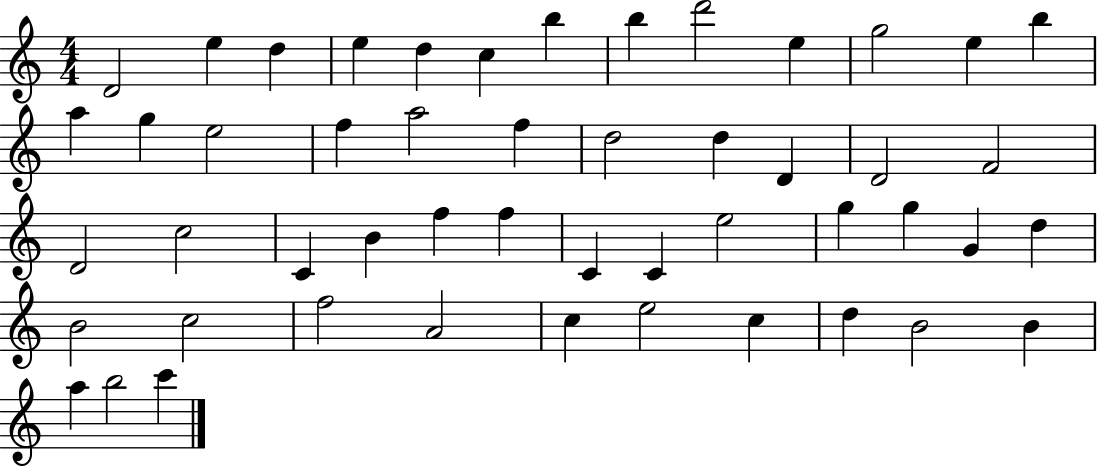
{
  \clef treble
  \numericTimeSignature
  \time 4/4
  \key c \major
  d'2 e''4 d''4 | e''4 d''4 c''4 b''4 | b''4 d'''2 e''4 | g''2 e''4 b''4 | \break a''4 g''4 e''2 | f''4 a''2 f''4 | d''2 d''4 d'4 | d'2 f'2 | \break d'2 c''2 | c'4 b'4 f''4 f''4 | c'4 c'4 e''2 | g''4 g''4 g'4 d''4 | \break b'2 c''2 | f''2 a'2 | c''4 e''2 c''4 | d''4 b'2 b'4 | \break a''4 b''2 c'''4 | \bar "|."
}